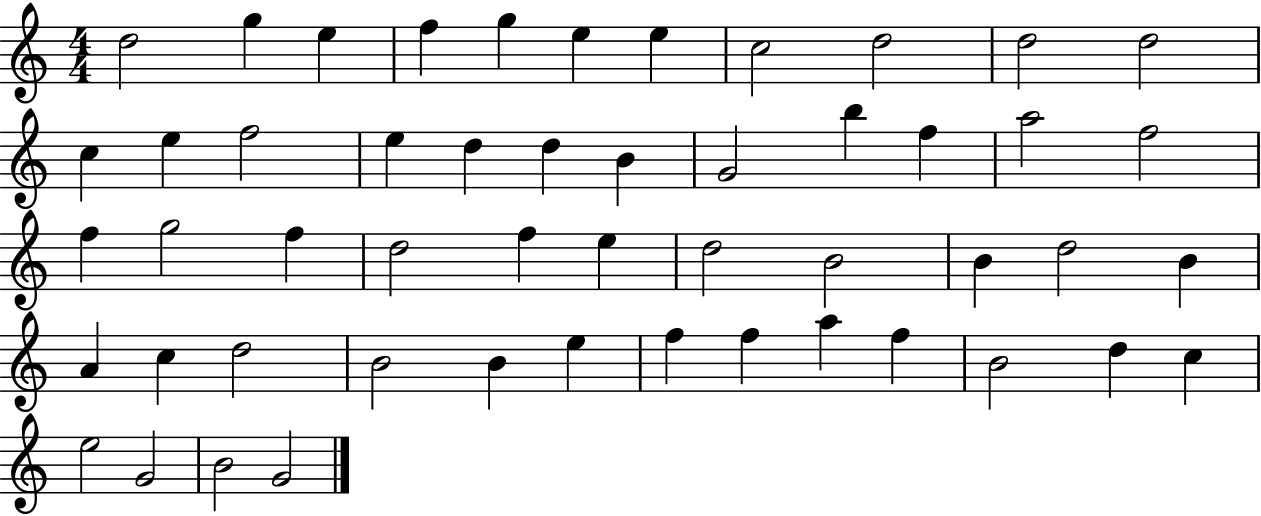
D5/h G5/q E5/q F5/q G5/q E5/q E5/q C5/h D5/h D5/h D5/h C5/q E5/q F5/h E5/q D5/q D5/q B4/q G4/h B5/q F5/q A5/h F5/h F5/q G5/h F5/q D5/h F5/q E5/q D5/h B4/h B4/q D5/h B4/q A4/q C5/q D5/h B4/h B4/q E5/q F5/q F5/q A5/q F5/q B4/h D5/q C5/q E5/h G4/h B4/h G4/h